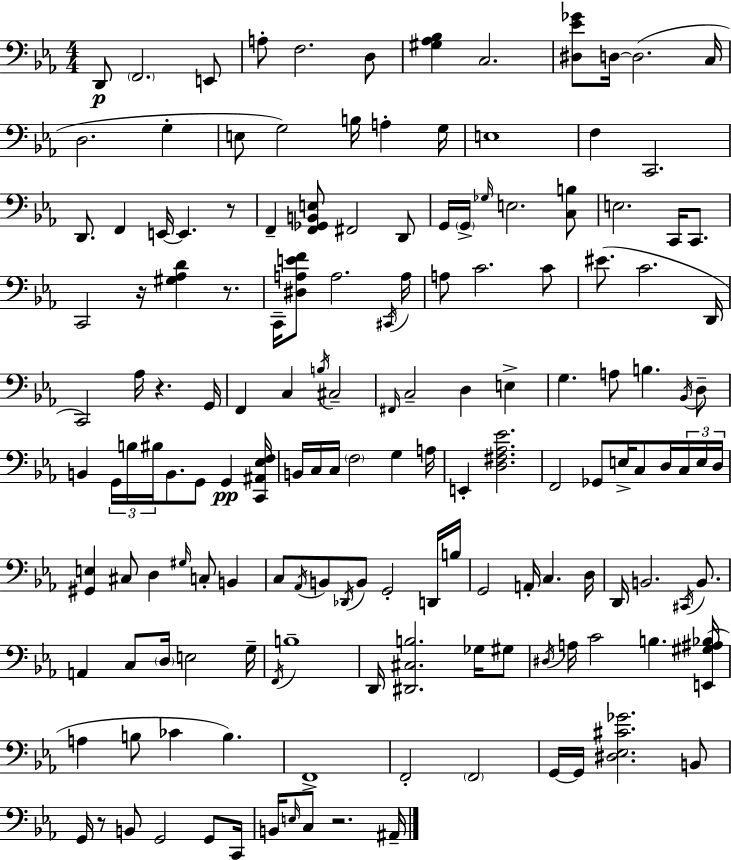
{
  \clef bass
  \numericTimeSignature
  \time 4/4
  \key ees \major
  d,8\p \parenthesize f,2. e,8 | a8-. f2. d8 | <gis aes bes>4 c2. | <dis ees' ges'>8 d16~ d2.( c16 | \break d2. g4-. | e8 g2) b16 a4-. g16 | e1 | f4 c,2. | \break d,8. f,4 e,16~ e,4. r8 | f,4-- <f, ges, b, e>8 fis,2 d,8 | g,16 \parenthesize g,16-> \grace { ges16 } e2. <c b>8 | e2. c,16 c,8. | \break c,2 r16 <gis aes d'>4 r8. | c,16-- <dis a e' f'>8 a2. \acciaccatura { cis,16 } a16 | a8 c'2. c'8 | eis'8.( c'2. d,16 | \break c,2) aes16 r4. g,16 | f,4 c4 \acciaccatura { b16 } cis2-- | \grace { fis,16 } c2-- d4 e4-> | g4. a8 b4. \acciaccatura { bes,16 } d8-- | \break b,4 \tuplet 3/2 { g,16 b16 bis16 } b,8. g,8 g,4\pp <c, ais, ees f>16 | b,16 c16 c16 \parenthesize f2 g4 a16 | e,4-. <d fis aes ees'>2. | f,2 ges,8 e16-> c8 d16 \tuplet 3/2 { c16 e16 d16 } | \break <gis, e>4 cis8 d4 \grace { gis16 } c8-. b,4 | c8 \acciaccatura { aes,16 } b,8 \acciaccatura { des,16 } b,8 g,2-. d,16 b16 | g,2 a,16-. c4. d16 | d,16 b,2. \acciaccatura { cis,16 } b,8. | \break a,4 c8 \parenthesize d16 e2 g16-- | \acciaccatura { f,16 } b1-- | d,16 <dis, cis b>2. ges16 gis8 | \acciaccatura { dis16 } a16 c'2 b4. <e, gis ais bes>16( | \break a4 b8 ces'4 b4.) | f,1-> | f,2-. \parenthesize f,2 | g,16~ g,16 <dis ees cis' ges'>2. b,8 | \break g,16 r8 b,8 g,2 g,8 c,16 | b,16 \grace { e16 } c8 r2. ais,16-- | \bar "|."
}